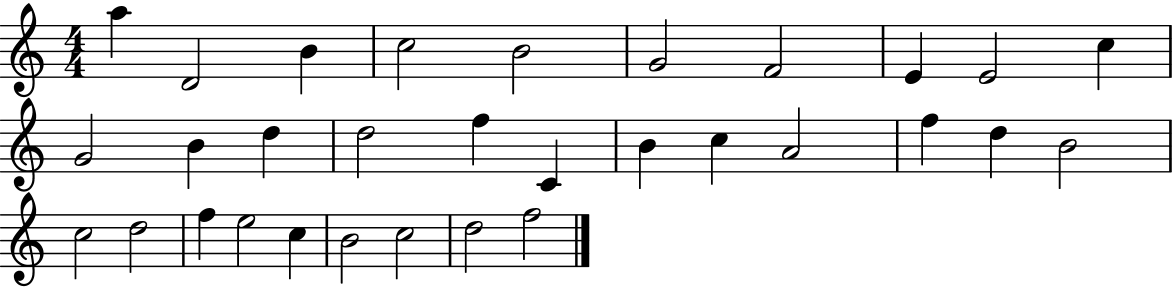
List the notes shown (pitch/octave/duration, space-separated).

A5/q D4/h B4/q C5/h B4/h G4/h F4/h E4/q E4/h C5/q G4/h B4/q D5/q D5/h F5/q C4/q B4/q C5/q A4/h F5/q D5/q B4/h C5/h D5/h F5/q E5/h C5/q B4/h C5/h D5/h F5/h